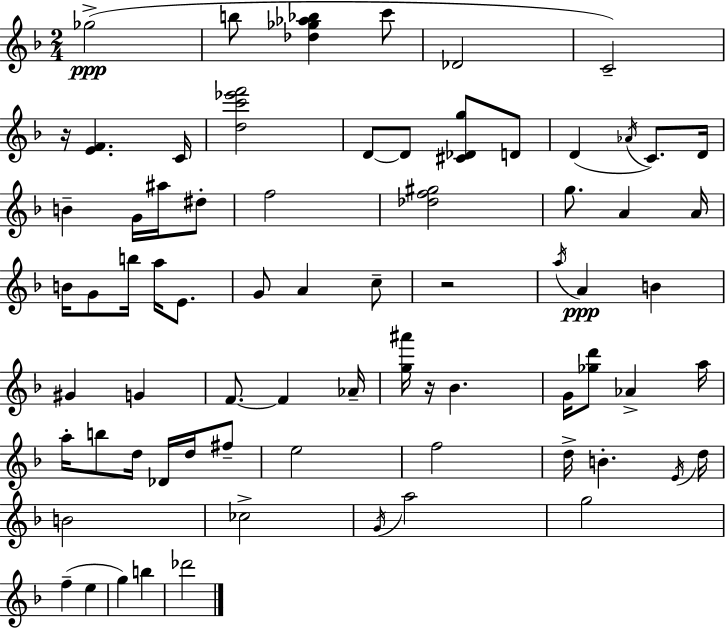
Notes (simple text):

Gb5/h B5/e [Db5,Gb5,Ab5,Bb5]/q C6/e Db4/h C4/h R/s [E4,F4]/q. C4/s [D5,C6,Eb6,F6]/h D4/e D4/e [C#4,Db4,G5]/e D4/e D4/q {Ab4/s} C4/e. D4/s B4/q G4/s A#5/s D#5/e F5/h [Db5,F5,G#5]/h G5/e. A4/q A4/s B4/s G4/e B5/s A5/s E4/e. G4/e A4/q C5/e R/h {A5/s} A4/q B4/q G#4/q G4/q F4/e. F4/q Ab4/s [G5,A#6]/s R/s Bb4/q. G4/s [Gb5,D6]/e Ab4/q A5/s A5/s B5/e D5/s Db4/s D5/s F#5/e E5/h F5/h D5/s B4/q. {E4/s} D5/s B4/h Cb5/h {G4/s} A5/h G5/h F5/q E5/q G5/q B5/q Db6/h